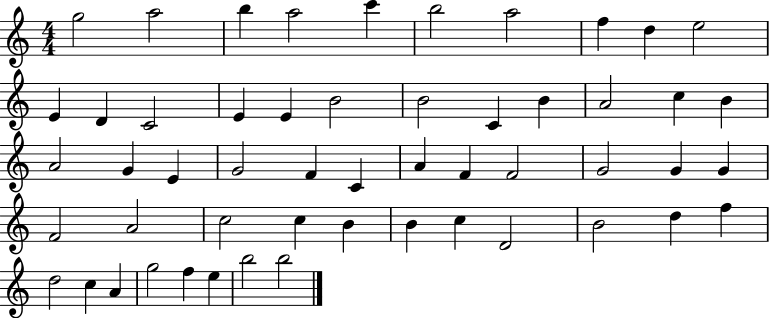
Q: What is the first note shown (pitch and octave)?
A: G5